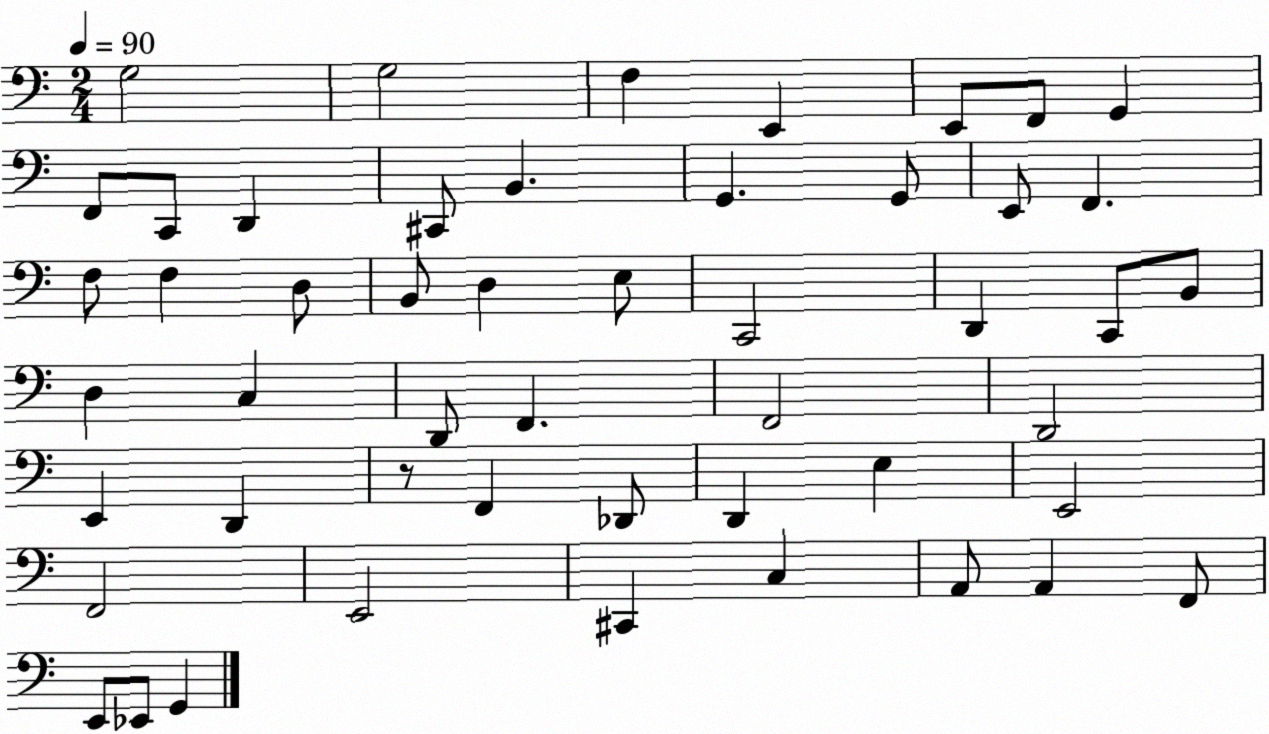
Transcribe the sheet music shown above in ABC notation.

X:1
T:
M:2/4
L:1/8
Q:1/4=90
K:C clef=bass
G,4 | G,4 | F,2 E,,2 | E,, F,, G,,2 |
F,, C,, D,,2 | ^C,, B,,3 | G,,3 G,, | E,, F,,3 |
F, F,2 D, | B,, D,2 E, | C,,4 | D,,2 C,, B,, |
D,2 C,2 | D,, F,,3 | F,,4 | D,,4 |
E,,2 D,,2 | z F,,2 _D,, | D,,2 E,2 | E,,4 |
F,,4 | E,,4 | ^C,,2 =C,2 | A,, A,,2 F,, |
E,, _E,, G,,2 |]